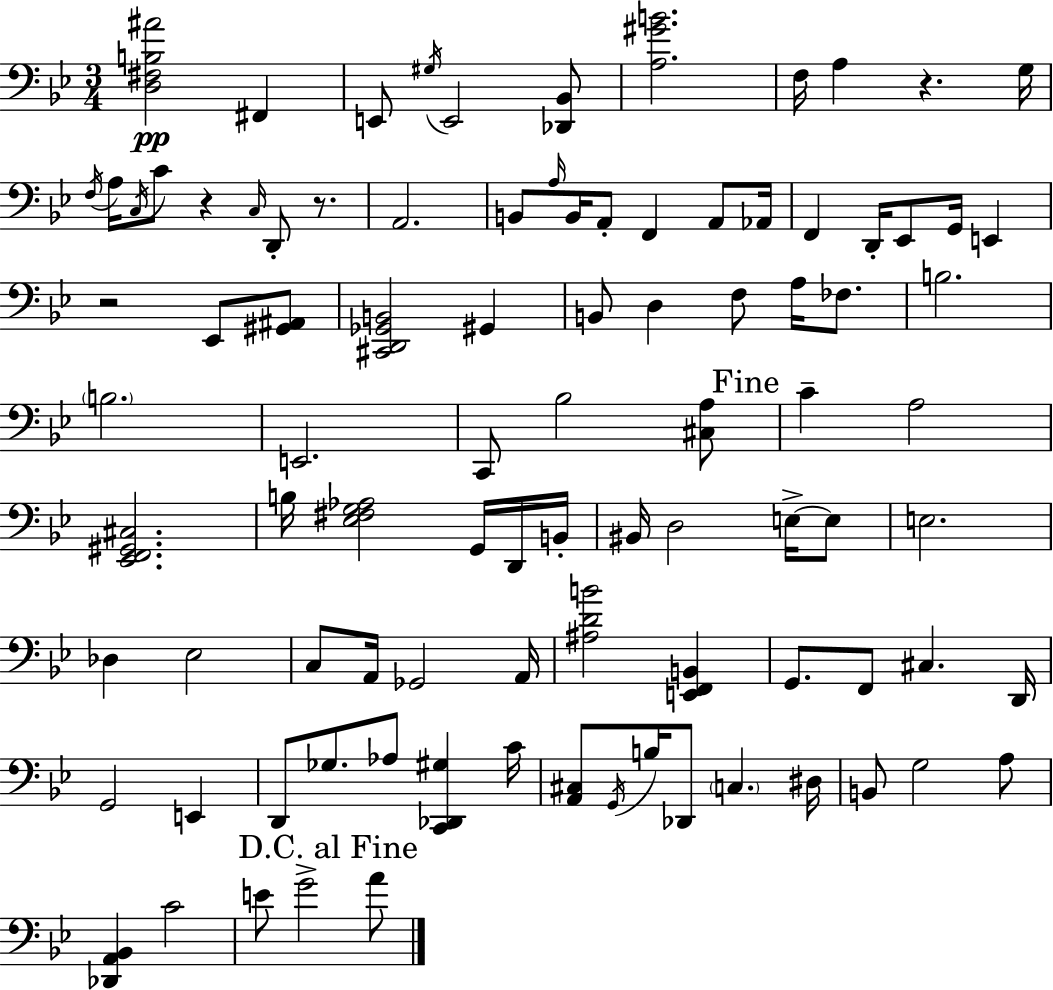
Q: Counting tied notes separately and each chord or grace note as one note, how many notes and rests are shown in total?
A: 94